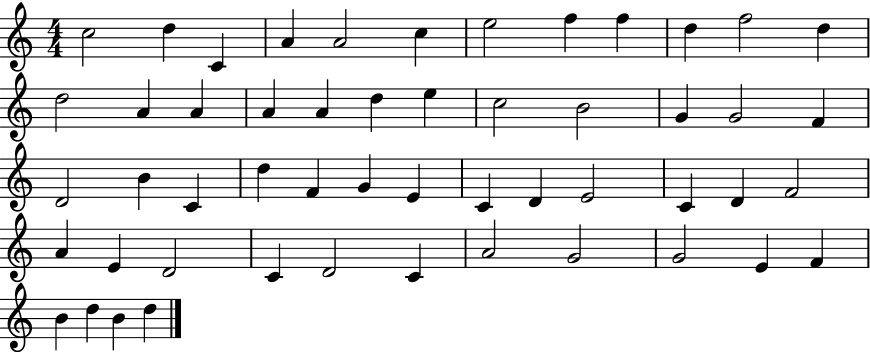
X:1
T:
M:4/4
L:1/8
K:C
c4 d2 C2 | A2 A4 c2 | e4 f2 f2 | d2 f4 d2 |
d4 A2 A2 | A2 A2 d2 e2 | c4 B4 | G2 G4 F2 |
D4 B2 C2 | d2 F2 G2 E2 | C2 D2 E4 | C2 D2 F4 |
A2 E2 D4 | C2 D4 C2 | A4 G4 | G4 E2 F2 |
B2 d2 B2 d2 |]